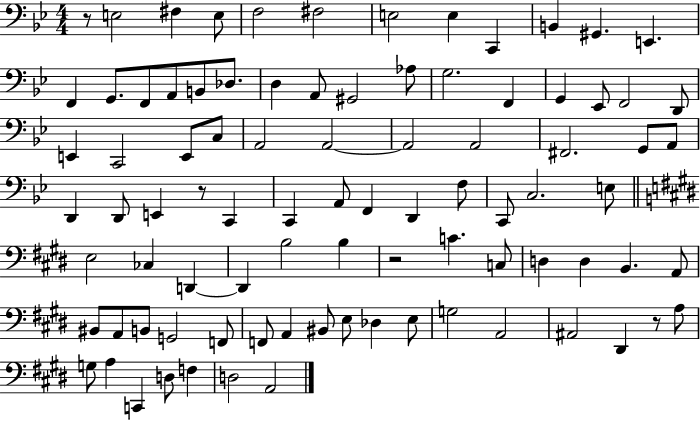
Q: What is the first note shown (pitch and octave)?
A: E3